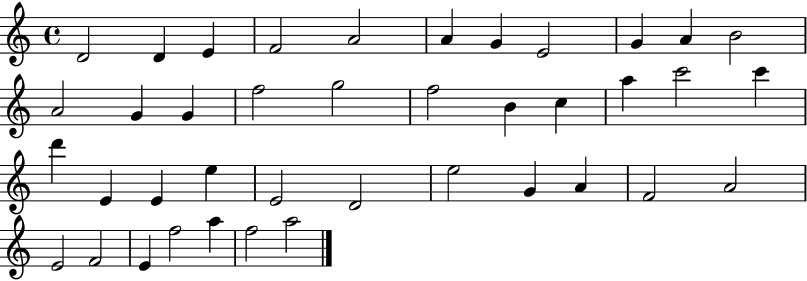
X:1
T:
M:C
L:1/8
K:C
D4 D2 E2 | F4 A4 | A2 G2 E4 | G2 A2 B4 |
A4 G2 G2 | f4 g4 | f4 B2 c2 | a2 c'4 c'2 |
d'2 E2 E2 e2 | E4 D4 | e4 G2 A2 | F4 A4 |
E4 F4 | E2 f4 a2 | f4 a4 |]